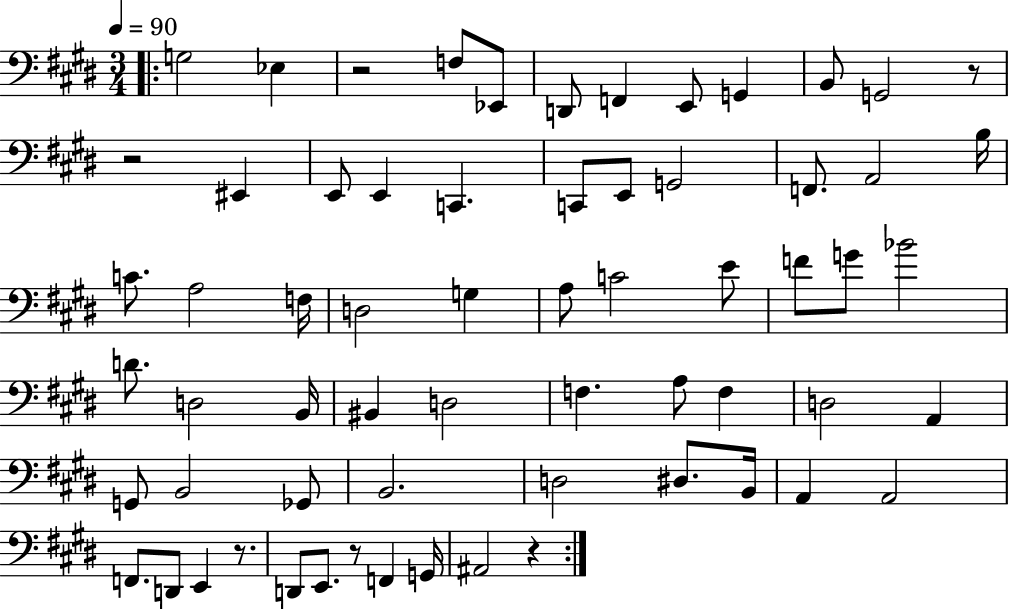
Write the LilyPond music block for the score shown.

{
  \clef bass
  \numericTimeSignature
  \time 3/4
  \key e \major
  \tempo 4 = 90
  \repeat volta 2 { \bar ".|:" g2 ees4 | r2 f8 ees,8 | d,8 f,4 e,8 g,4 | b,8 g,2 r8 | \break r2 eis,4 | e,8 e,4 c,4. | c,8 e,8 g,2 | f,8. a,2 b16 | \break c'8. a2 f16 | d2 g4 | a8 c'2 e'8 | f'8 g'8 bes'2 | \break d'8. d2 b,16 | bis,4 d2 | f4. a8 f4 | d2 a,4 | \break g,8 b,2 ges,8 | b,2. | d2 dis8. b,16 | a,4 a,2 | \break f,8. d,8 e,4 r8. | d,8 e,8. r8 f,4 g,16 | ais,2 r4 | }
}